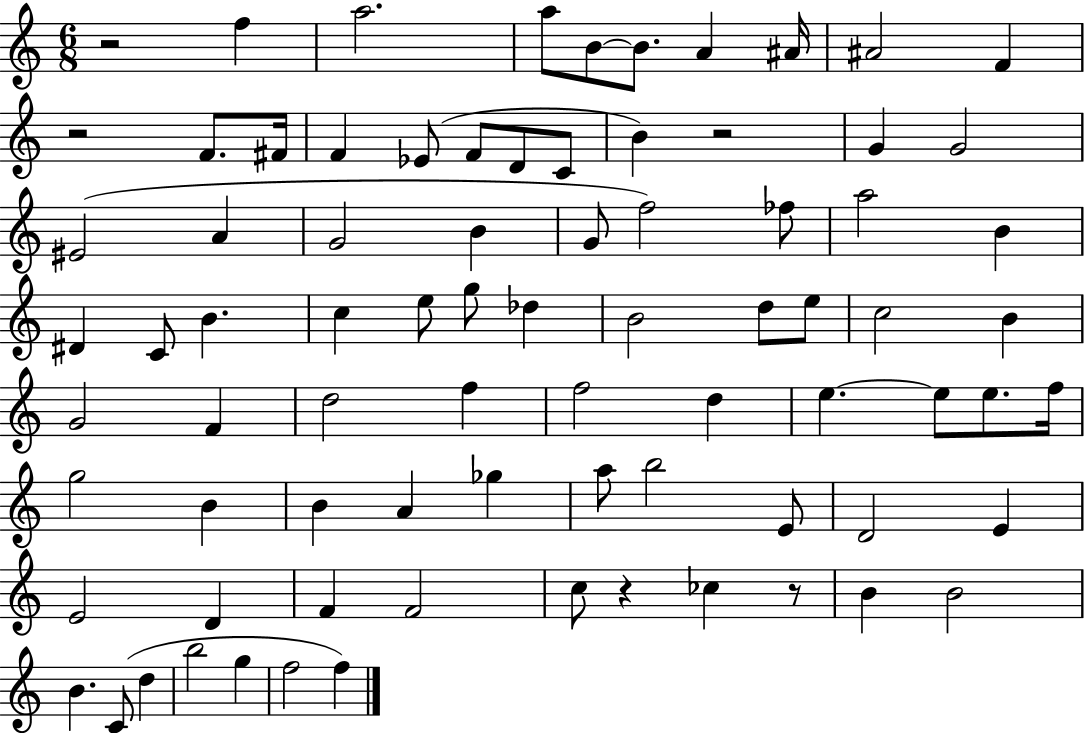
{
  \clef treble
  \numericTimeSignature
  \time 6/8
  \key c \major
  r2 f''4 | a''2. | a''8 b'8~ b'8. a'4 ais'16 | ais'2 f'4 | \break r2 f'8. fis'16 | f'4 ees'8( f'8 d'8 c'8 | b'4) r2 | g'4 g'2 | \break eis'2( a'4 | g'2 b'4 | g'8 f''2) fes''8 | a''2 b'4 | \break dis'4 c'8 b'4. | c''4 e''8 g''8 des''4 | b'2 d''8 e''8 | c''2 b'4 | \break g'2 f'4 | d''2 f''4 | f''2 d''4 | e''4.~ e''8 e''8. f''16 | \break g''2 b'4 | b'4 a'4 ges''4 | a''8 b''2 e'8 | d'2 e'4 | \break e'2 d'4 | f'4 f'2 | c''8 r4 ces''4 r8 | b'4 b'2 | \break b'4. c'8( d''4 | b''2 g''4 | f''2 f''4) | \bar "|."
}